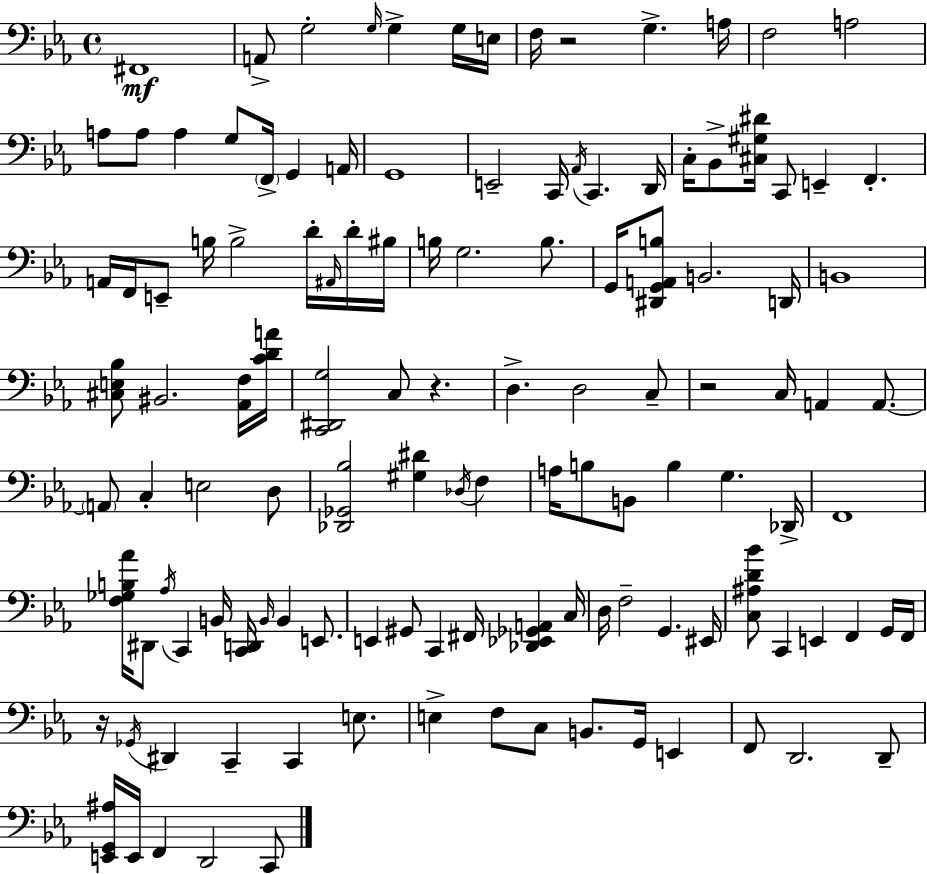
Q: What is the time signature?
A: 4/4